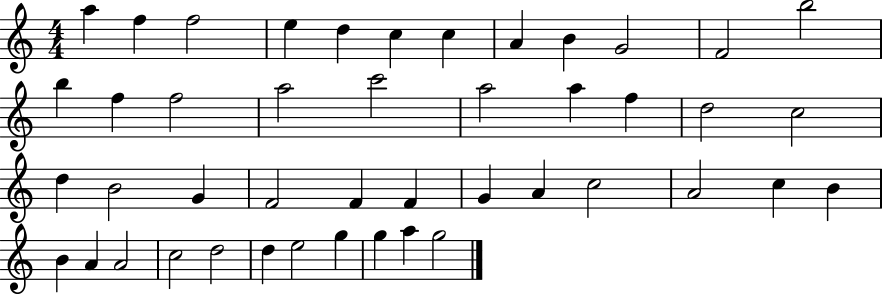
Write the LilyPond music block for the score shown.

{
  \clef treble
  \numericTimeSignature
  \time 4/4
  \key c \major
  a''4 f''4 f''2 | e''4 d''4 c''4 c''4 | a'4 b'4 g'2 | f'2 b''2 | \break b''4 f''4 f''2 | a''2 c'''2 | a''2 a''4 f''4 | d''2 c''2 | \break d''4 b'2 g'4 | f'2 f'4 f'4 | g'4 a'4 c''2 | a'2 c''4 b'4 | \break b'4 a'4 a'2 | c''2 d''2 | d''4 e''2 g''4 | g''4 a''4 g''2 | \break \bar "|."
}